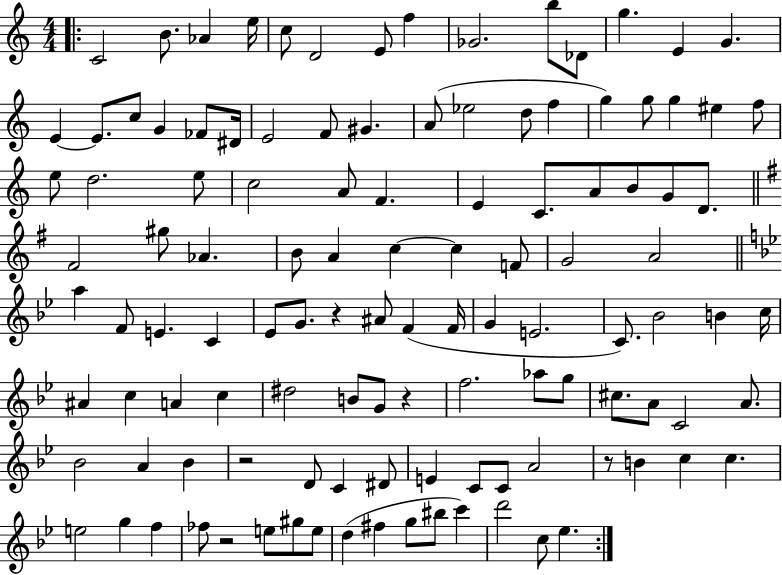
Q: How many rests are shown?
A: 5